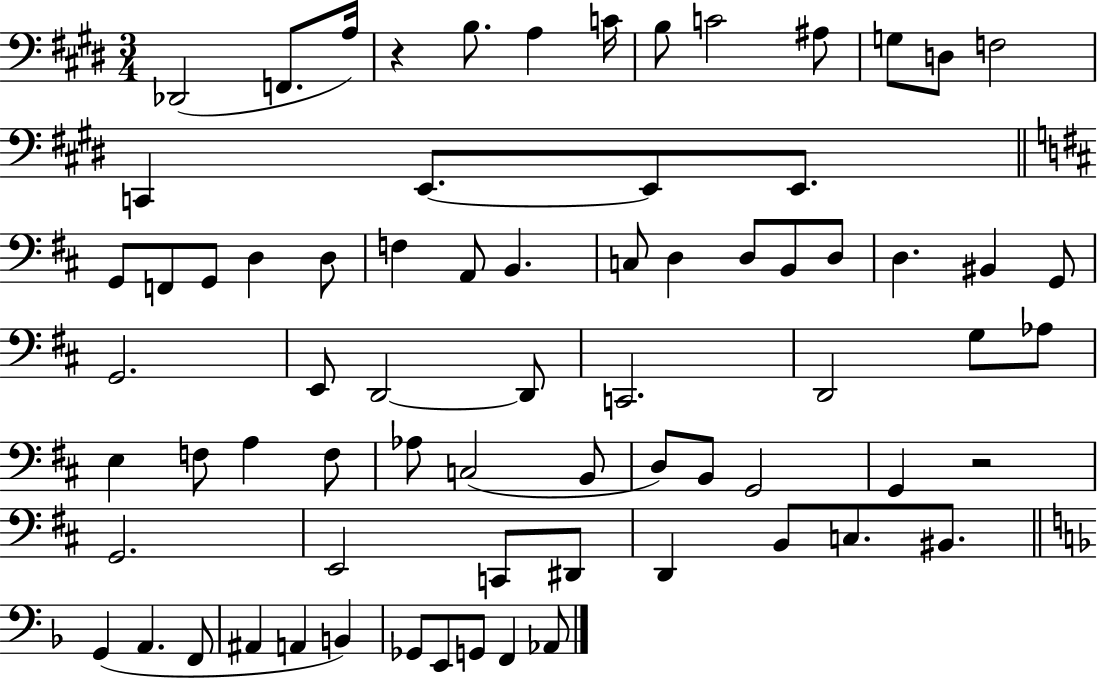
Db2/h F2/e. A3/s R/q B3/e. A3/q C4/s B3/e C4/h A#3/e G3/e D3/e F3/h C2/q E2/e. E2/e E2/e. G2/e F2/e G2/e D3/q D3/e F3/q A2/e B2/q. C3/e D3/q D3/e B2/e D3/e D3/q. B#2/q G2/e G2/h. E2/e D2/h D2/e C2/h. D2/h G3/e Ab3/e E3/q F3/e A3/q F3/e Ab3/e C3/h B2/e D3/e B2/e G2/h G2/q R/h G2/h. E2/h C2/e D#2/e D2/q B2/e C3/e. B#2/e. G2/q A2/q. F2/e A#2/q A2/q B2/q Gb2/e E2/e G2/e F2/q Ab2/e